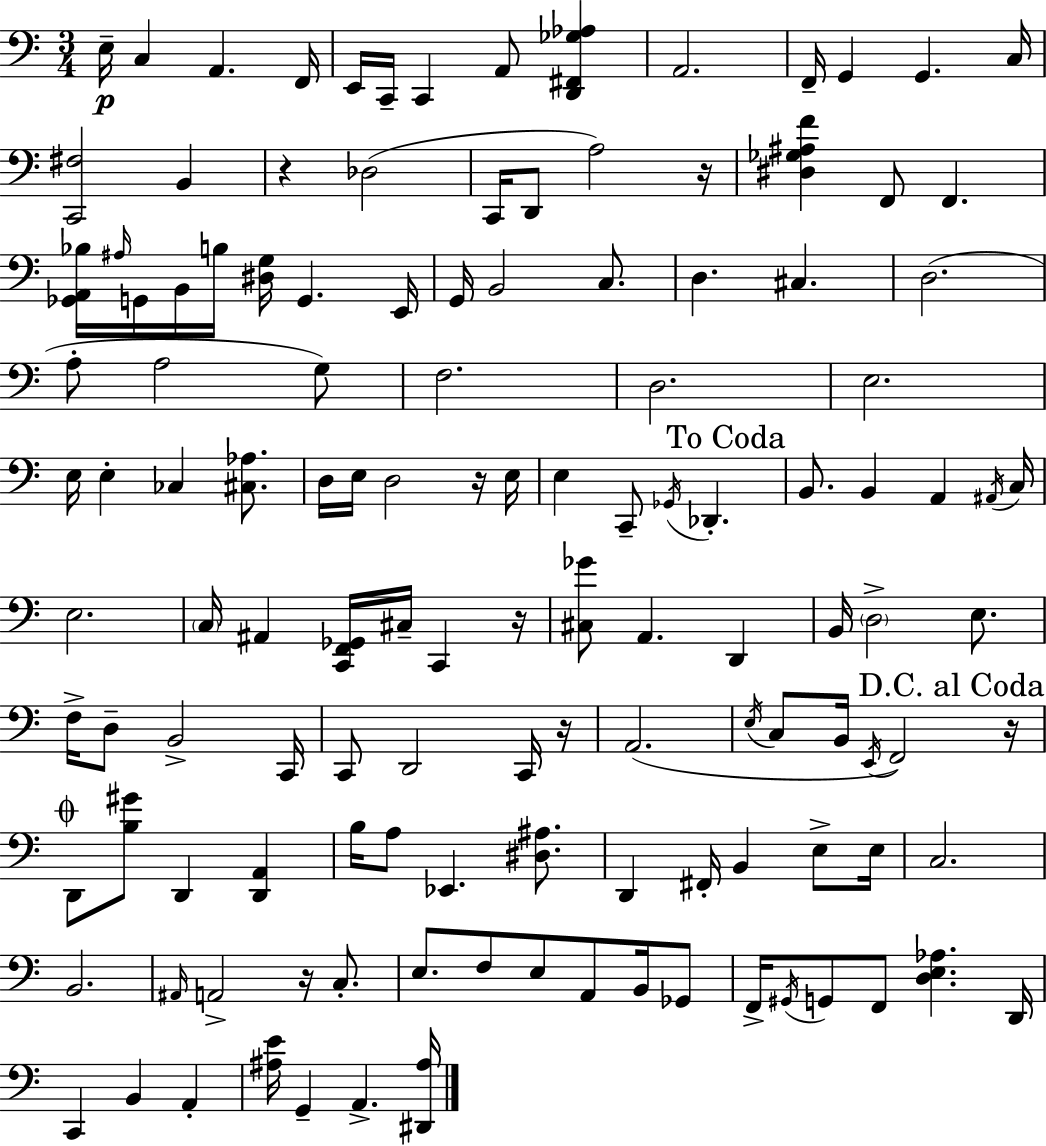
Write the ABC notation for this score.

X:1
T:
M:3/4
L:1/8
K:C clef=bass
!p!!tenuto!E,/2 C,2 A,,3 F,,/2 | E,,/2 !tenuto!C,,/2 C,,2 A,, [D,,^F,,_G,_A,]2 | A,,6 | !tenuto!F,,/2 G,,2 G,,3 C,/2 |
[C,,^F,]4 B,,2 | z2 (_D,4 | C,,/2 D,, A,4) z/2 | [^D,_G,^A,F]2 F,, F,,3 |
[_G,,A,,_B,]/2 {^A,/2} =G,,/2 =B,,/2 =B,/2 [^D,=G,]/2 =G,,3 E,,/2 | G,,/2 B,,4 C,3/2 | D,3 ^C,3 | (D,6 |
.A, A,4 G,) | F,6 | D,6 | E,6 |
E,/2 .E,2 _C,2 [^C,_A,]3/2 | D,/2 E,/2 D,4 z/2 E,/2 | E,2 !tenuto!C,, {/_G,,/2} ._D,,3 "^To Coda"| B,,3/2 B,,2 A,,2 {/^A,,/2} C,/2 |
E,6 | C,/2 ^A,,2 [C,,F,,_G,,]/2 !tenuto!^C,/2 =C,,2 z/2 | [^C,_G] A,,3 D,,2 | B,,/2 !accent!D,4 E,3/2 |
!accent!F,/2 !tenuto!D, !accent!B,,4 C,,/2 | C,, D,,4 C,,/2 z/2 | (A,,6 | {/E,/2} C, B,,/2 {/E,,/2} F,,4) z/2 "^D.C. al Coda"|
!coda!D,, [B,^G] D,,2 [D,,A,,]2 | B,/2 A, _E,,3 [^D,^A,]3/2 | D,,2 .^F,,/2 B,,2 !accent!E, E,/2 | C,6 |
B,,6 | {^A,,/2} !accent!=A,,4 z/2 .C,3/2 | E,3/2 F, E, A,, B,,/2 _G,, | !accent!F,,/2 {/^G,,/2} =G,, F,, [D,E,_A,]3 D,,/2 |
C,,2 B,,2 .A,,2 | [^A,E]/2 !tenuto!G,,2 !accent!=A,,3 [^D,,^A,]/2 |]